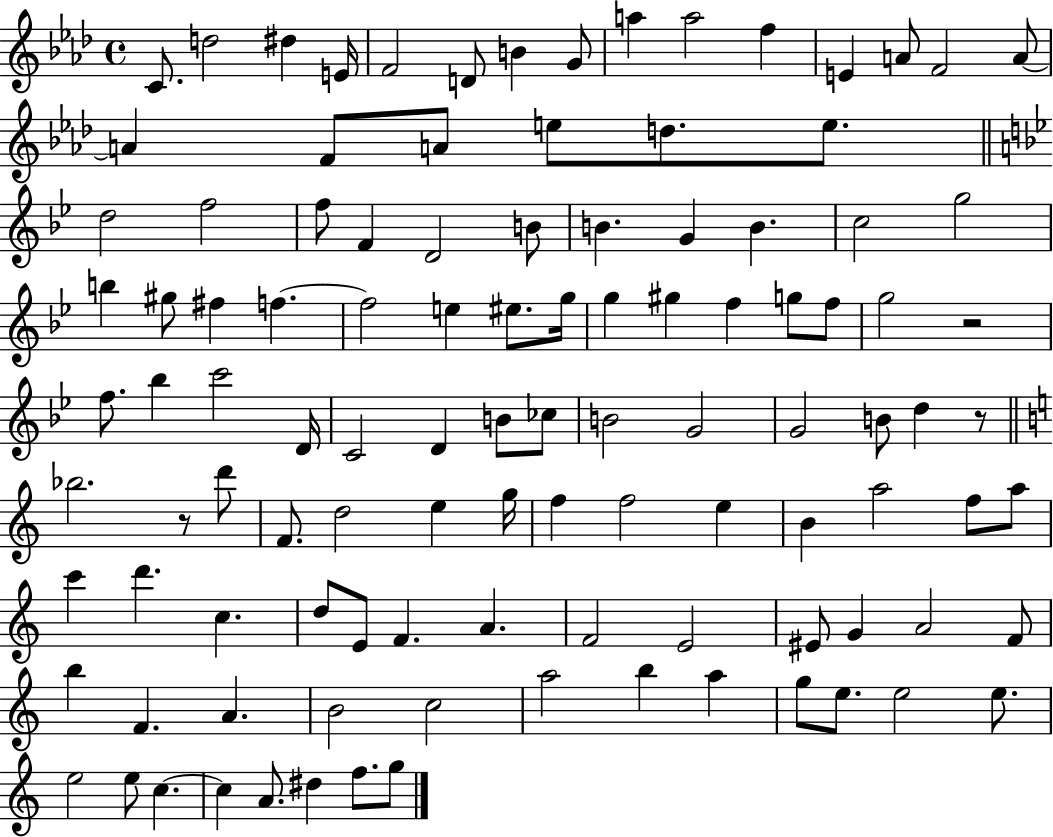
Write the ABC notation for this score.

X:1
T:
M:C
L:1/8
K:Ab
C3/2 =d4 ^d2 =E/2 | F4 =D =B2 G | =a2 =a4 f2 | =E2 =A F4 =A- |
=A2 F =A =e =d3/2 =e3/2 ||
K:Bb
d4 f4 | f F2 D4 =B | =B3 G2 =B3 | c4 g4 |
=b2 ^g ^f2 =f3- | f4 =e2 ^e3/2 g/2 | g2 ^g2 f2 =g f | g4 z4 |
f3/2 b2 c'4 D/2 | C4 D2 =B _c | =B4 G4 | G4 =B d2 z ||
K:C
_b6 z d' | F3/2 d4 e2 g/2 | f2 f4 e2 | B2 a4 f a |
c'2 d'3 c3 | d E F3 A3 | F4 E4 | ^E G2 A4 F |
b2 F3 A3 | B4 c4 | a4 b2 a2 | g e3/2 e4 e3/2 |
e4 e c3- | c2 A3/2 ^d2 f3/2 g |]